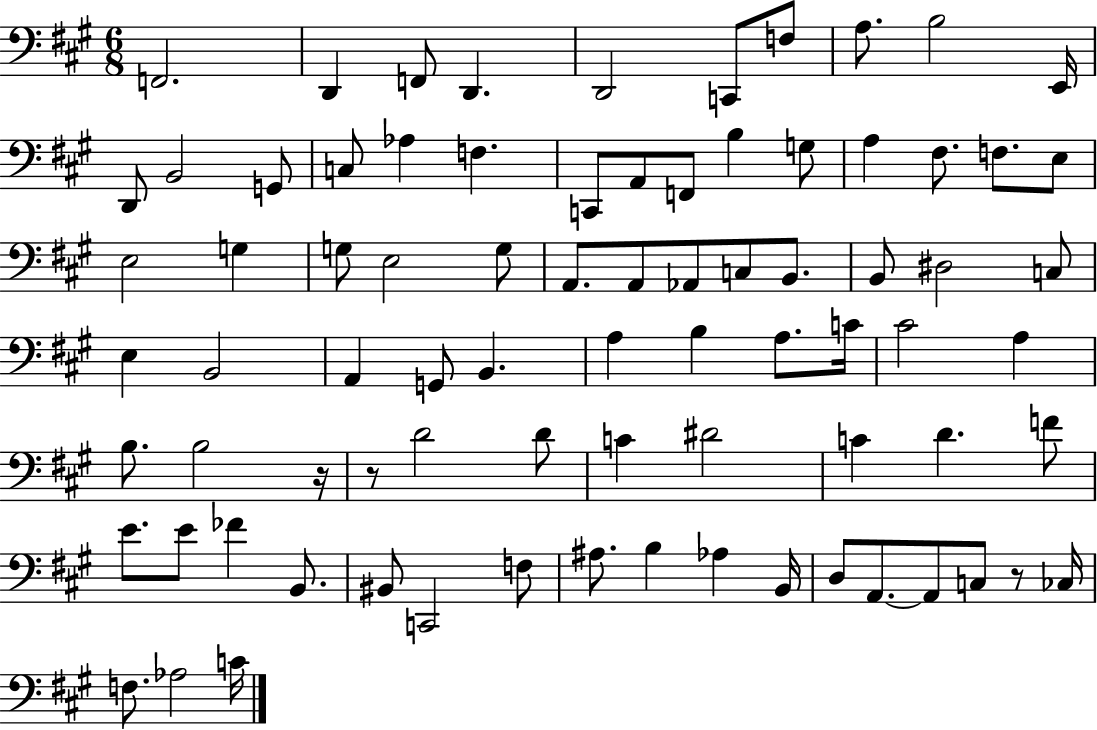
X:1
T:
M:6/8
L:1/8
K:A clef=bass
=F,,6 | D,,2 =F,, D,,3 | D,,4 =C,, =F, | A,3/2 B,4 E,,/2 |
D,, B,,4 =G,, | =C, _A,2 =F,3 | =C,, A,, =F,, B,2 =G, | A,2 F,3/2 =F,3/2 E, |
E,4 =G,2 | =G, E,4 =G, | A,,3/2 A,, _A,, =C, B,,3/2 | B,, ^D,4 =C, |
E,2 B,,4 | A,,2 =G,, B,,3 | A,2 B,2 A,3/2 =C/2 | C4 A,2 |
B,3/2 B,4 z/2 | z D4 D | =C2 ^D4 | =C2 D3 =F |
E3/2 E _F2 B,,3/2 | ^B,, =C,,4 =F, | ^A,3/2 B,2 _A,2 B,,/2 | D, A,,3/2- A,, =C, z _C,/2 |
=F,3/2 _A,4 =C/2 |]